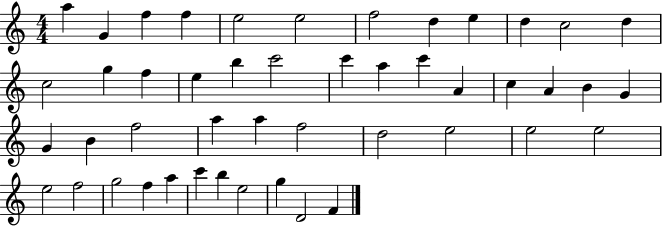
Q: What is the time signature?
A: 4/4